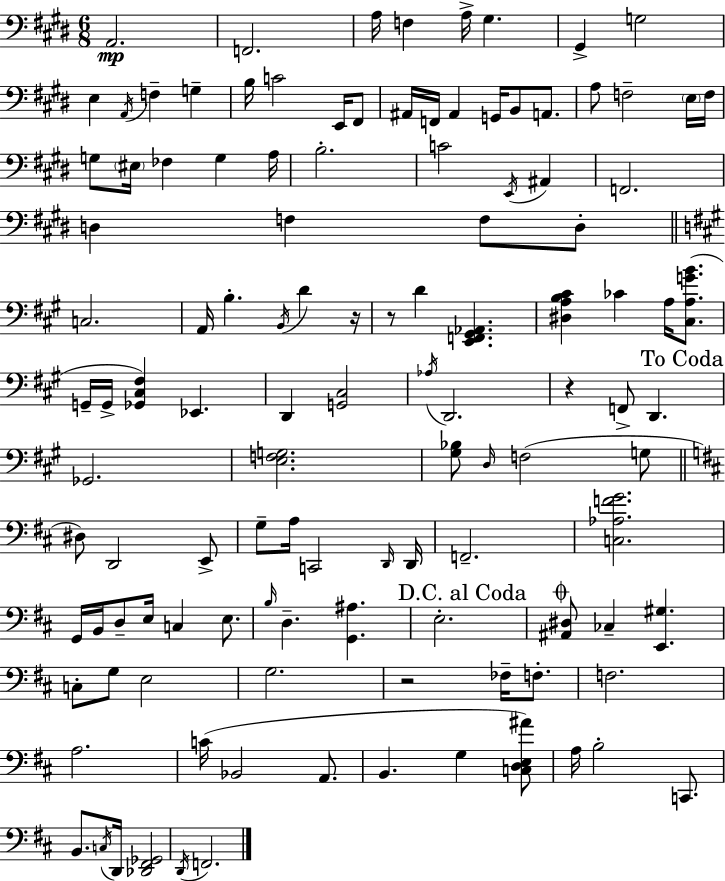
A2/h. F2/h. A3/s F3/q A3/s G#3/q. G#2/q G3/h E3/q {A2/s} F3/q G3/q B3/s C4/h E2/s F#2/e A#2/s F2/s A#2/q G2/s B2/e A2/e. A3/e F3/h E3/s F3/s G3/e E#3/s Fb3/q G3/q A3/s B3/h. C4/h {E2/s} A#2/q F2/h. D3/q F3/q F3/e D3/e C3/h. A2/s B3/q. {B2/s} D4/q R/s R/e D4/q [E2,F2,G#2,Ab2]/q. [D#3,A3,B3,C#4]/q Cb4/q A3/s [C#3,A3,G4,B4]/e. G2/s G2/s [Gb2,C#3,F#3]/q Eb2/q. D2/q [G2,C#3]/h {Ab3/s} D2/h. R/q F2/e D2/q. Gb2/h. [E3,F3,G3]/h. [G#3,Bb3]/e {D3/s} F3/h G3/e D#3/e D2/h E2/e G3/e A3/s C2/h {D2/s} D2/s F2/h. [C3,Ab3,F4,G4]/h. G2/s B2/s D3/e E3/s C3/q E3/e. {B3/s} D3/q. [G2,A#3]/q. E3/h. [A#2,D#3]/e Cb3/q [E2,G#3]/q. C3/e G3/e E3/h G3/h. R/h Fb3/s F3/e. F3/h. A3/h. C4/s Bb2/h A2/e. B2/q. G3/q [C3,D3,E3,A#4]/e A3/s B3/h C2/e. B2/e. {C3/s} D2/s [Db2,F#2,Gb2]/h {D2/s} F2/h.